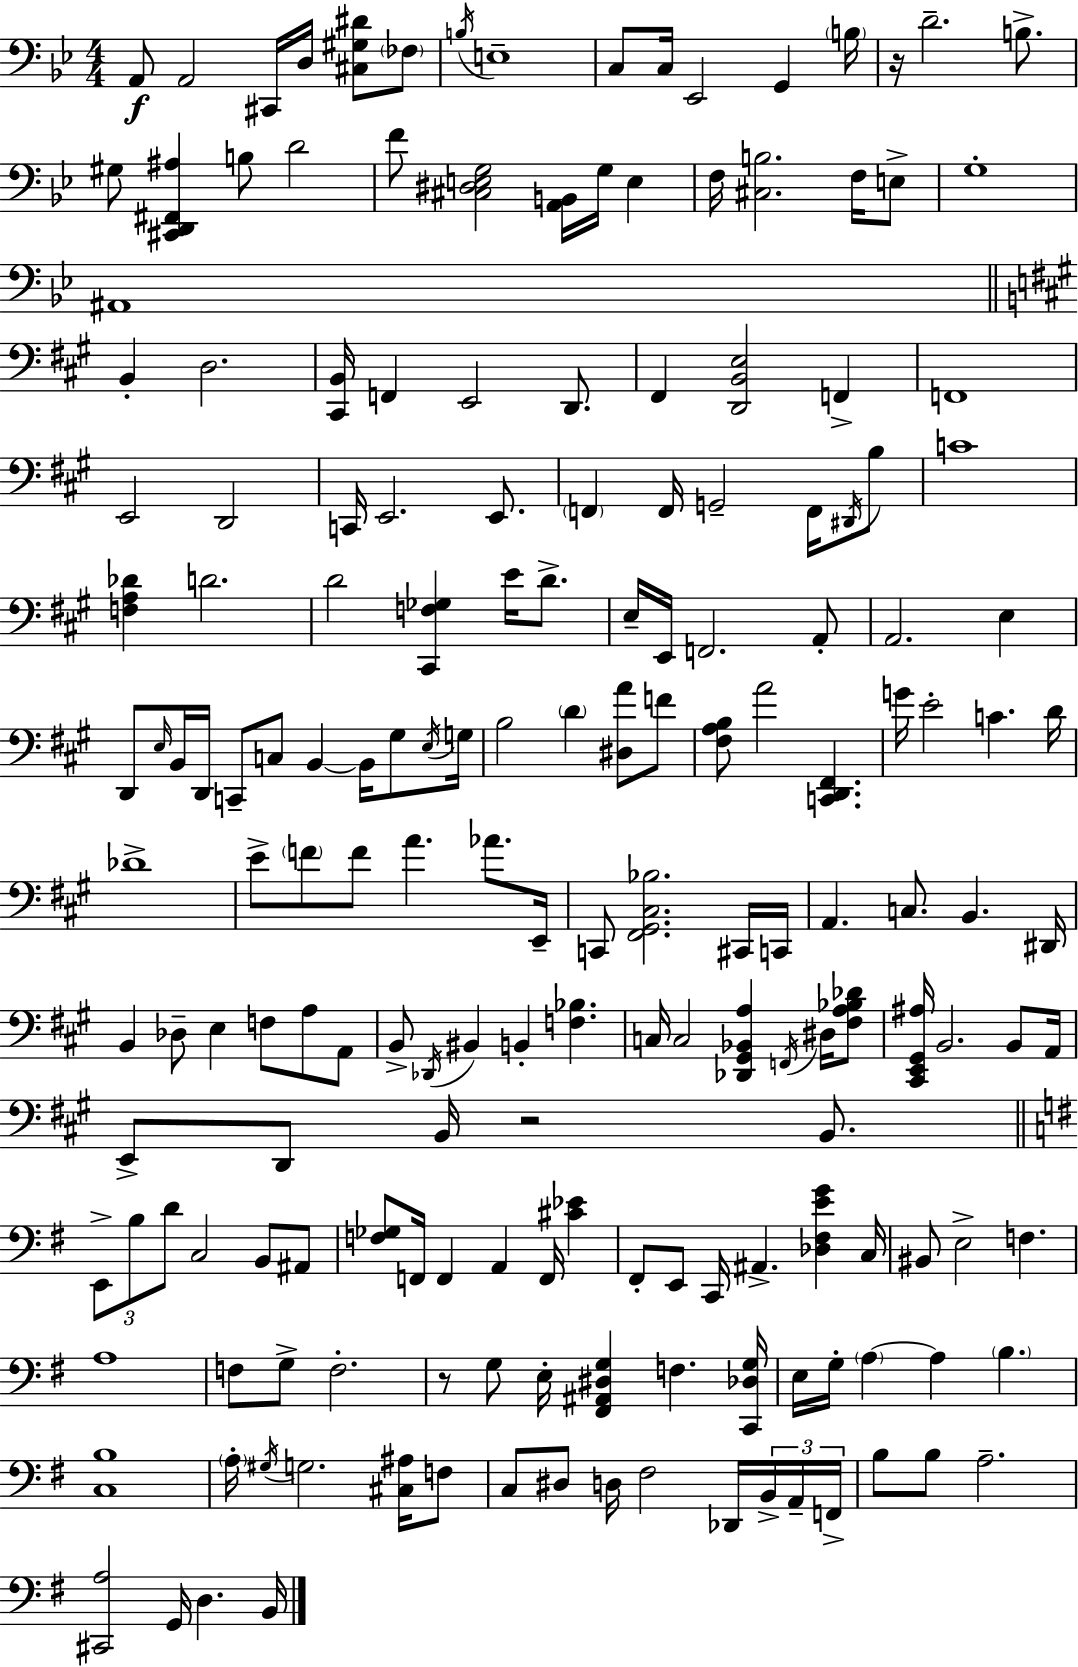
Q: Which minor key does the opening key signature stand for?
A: G minor